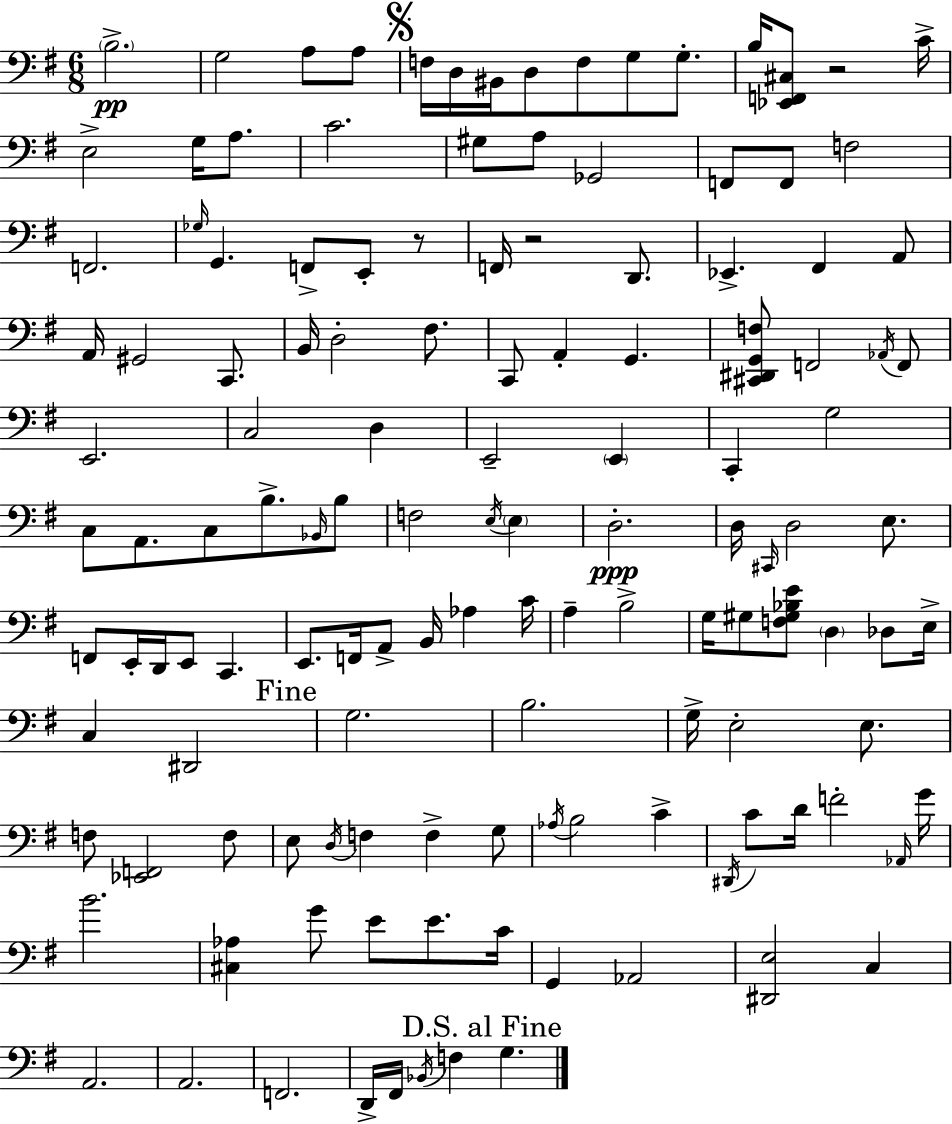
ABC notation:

X:1
T:
M:6/8
L:1/8
K:G clef=bass
!pp!!accent!B,6 | G,4 A, A, !segno!| =F,/2 D,/2 ^B,,/2 D, =F, G, .G,3/2 | B,/2 [_E,,=F,,^C,] z4 !accent!=C/2 |
!accent!E,4 G,/2 A,3/2 | C6 | ^G, A, _G,,4 | =F,, =F,, =F,4 |
=F,,6 | {_G,/2} =G,,3 !accent!=F,, .E,, z | =F,,/2 z4 D,,3/2 | !accent!_E,,3 F,,2 A,, |
A,,/2 ^G,,4 C,,3/2 | B,,/2 .D,4 F,3/2 | C,, .A,,2 G,,3 | [^C,,^D,,G,,=F,] =F,,4 {/_A,,/2} =F,, |
E,,6 | C,4 D,2 | !tenuto!E,,4 E,,2 | .C,,2 G,4 |
C, A,,3/2 C, !accent!B,3/2 {_B,,/2} =B, | =F,4 {/E,/2} E,2 | !ppp!.D,6 | D,/2 {^C,,/2} D,4 E,3/2 |
=F,, .E,,/2 D,,/2 E,, C,,3 | E,,3/2 =F,,/2 !accent!A,, B,,/2 _A,2 C/2 | !tenuto!A,2 !accent!B,4 | G,/2 ^G, [=F,^G,_B,E] D,2 _D, !accent!E,/2 |
C,2 ^D,,4 "^Fine"| G,6 | B,6 | !accent!G,/2 .E,4 E,3/2 |
=F, [_E,,=F,,]4 =F, | E, {/D,/2} =F,2 !accent!=F,2 G, | {/_A,/2} B,4 !accent!C2 | {/^D,,/2} C =D/2 .=F4 {_A,,/2} G/2 |
B6 | [^C,_A,]2 G E E3/2 =C/2 | G,,2 _A,,4 | [^D,,E,]4 C,2 |
A,,6 | A,,6 | =F,,6 | !accent!D,,/2 F,,/2 {/_B,,/2} =F,2 G,3 "^D.S. al Fine"|]